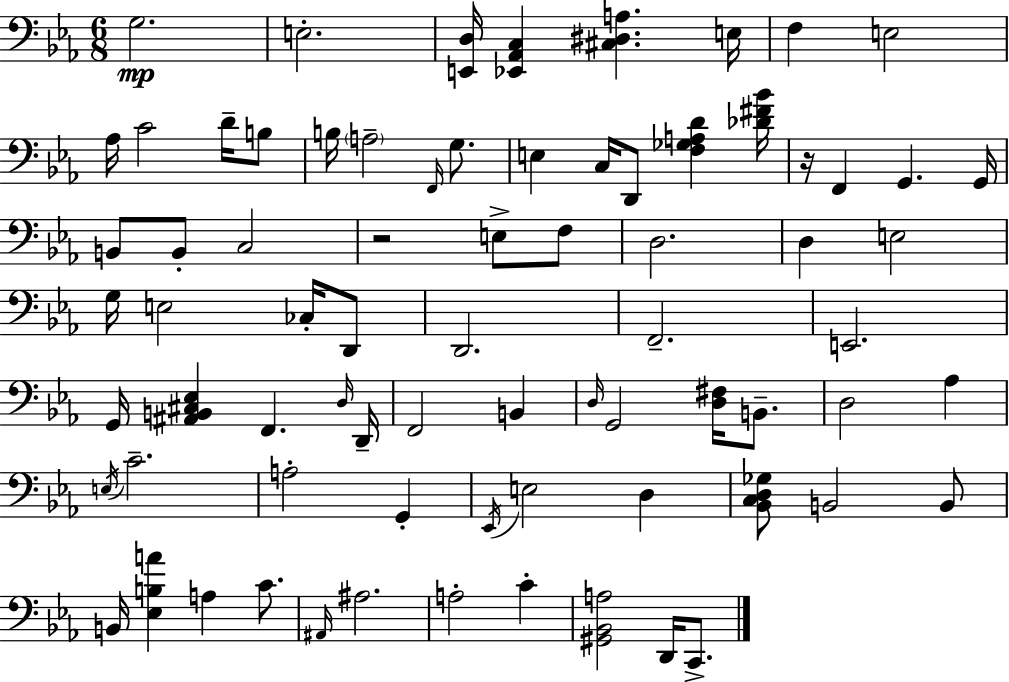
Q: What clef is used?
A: bass